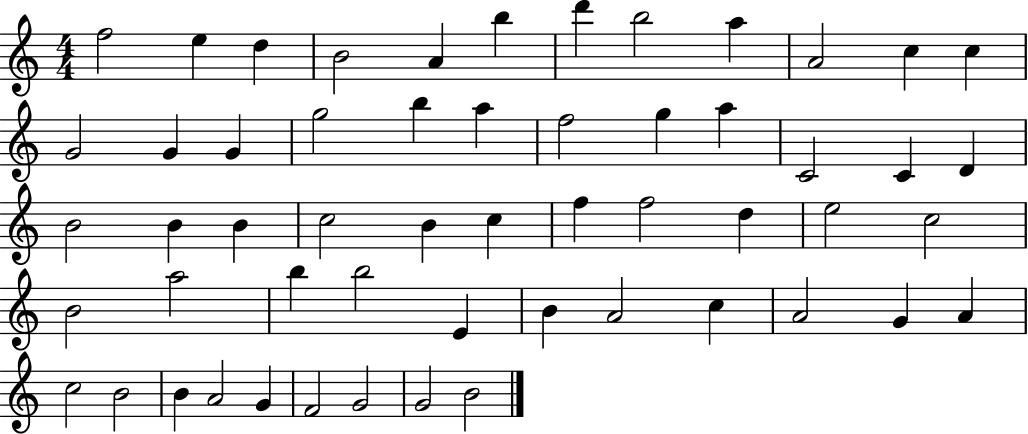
{
  \clef treble
  \numericTimeSignature
  \time 4/4
  \key c \major
  f''2 e''4 d''4 | b'2 a'4 b''4 | d'''4 b''2 a''4 | a'2 c''4 c''4 | \break g'2 g'4 g'4 | g''2 b''4 a''4 | f''2 g''4 a''4 | c'2 c'4 d'4 | \break b'2 b'4 b'4 | c''2 b'4 c''4 | f''4 f''2 d''4 | e''2 c''2 | \break b'2 a''2 | b''4 b''2 e'4 | b'4 a'2 c''4 | a'2 g'4 a'4 | \break c''2 b'2 | b'4 a'2 g'4 | f'2 g'2 | g'2 b'2 | \break \bar "|."
}